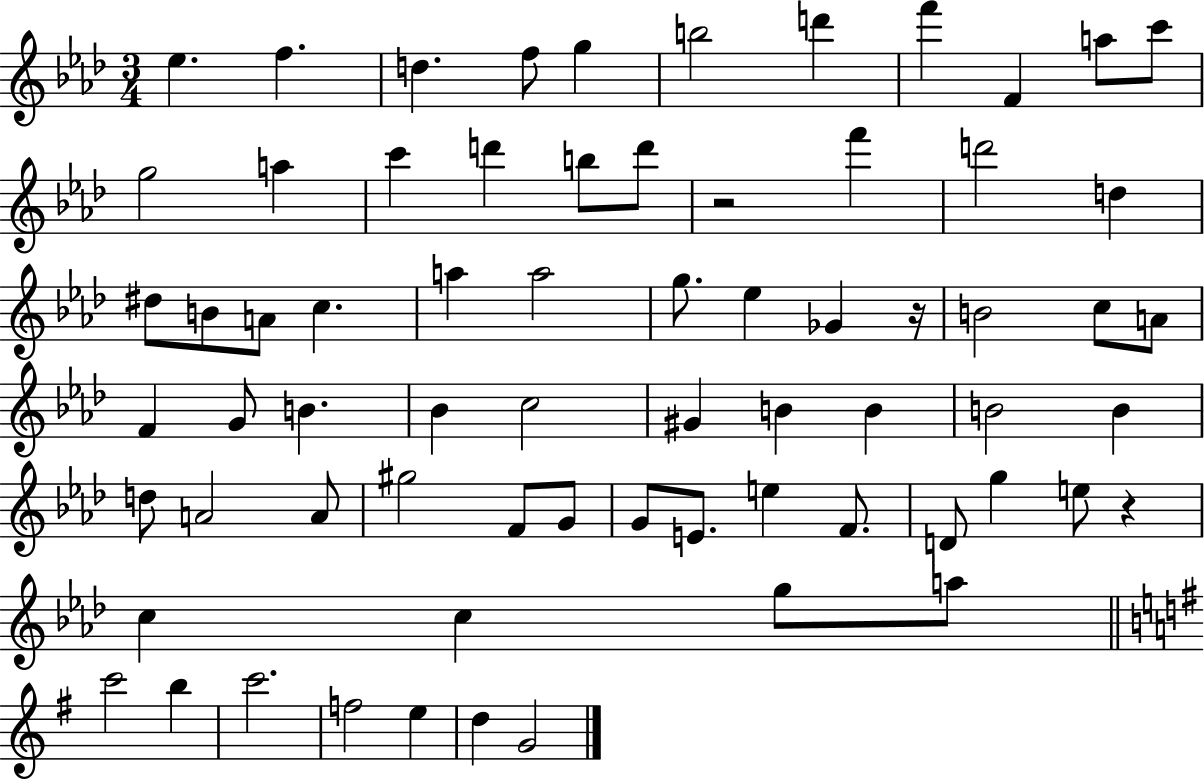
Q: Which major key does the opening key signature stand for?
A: Ab major